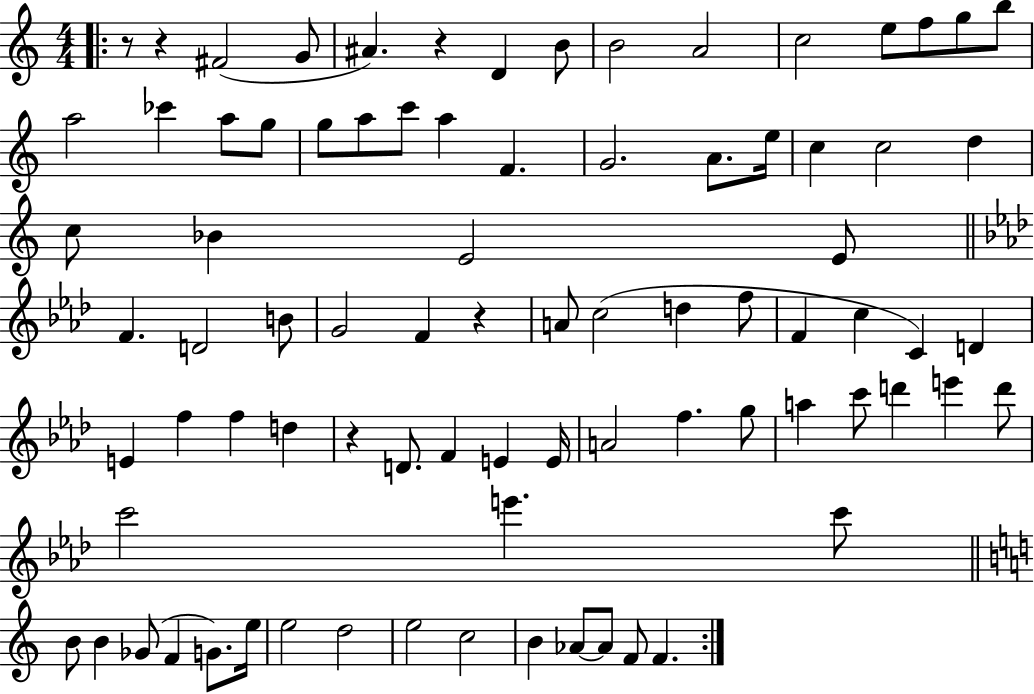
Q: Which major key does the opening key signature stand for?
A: C major